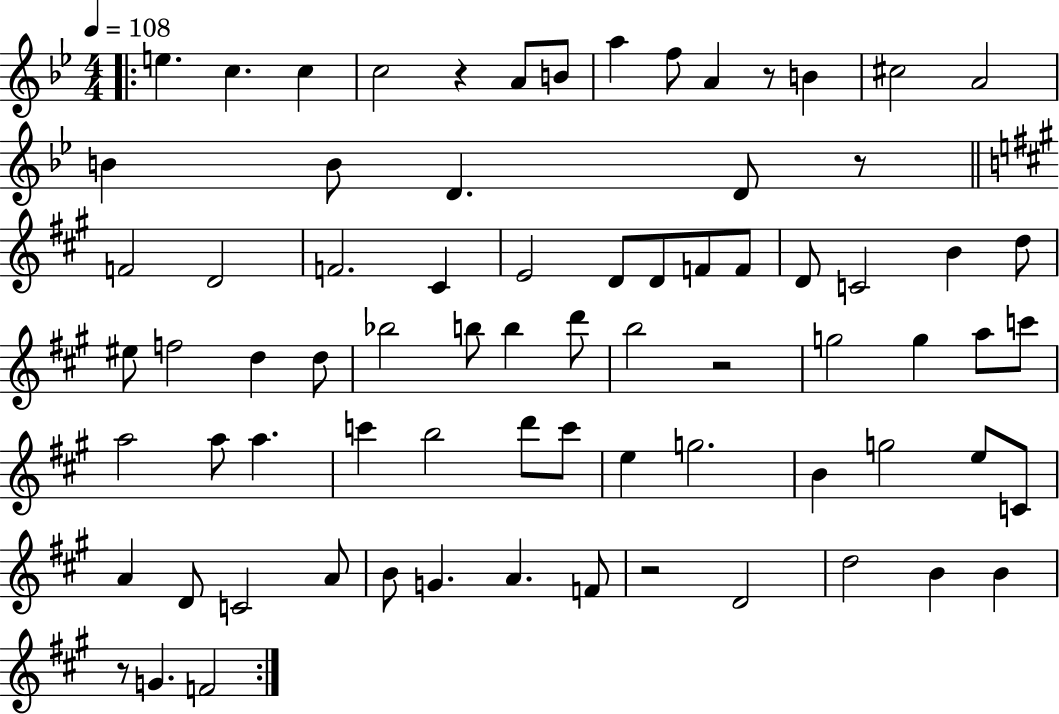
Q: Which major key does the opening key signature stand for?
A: Bb major